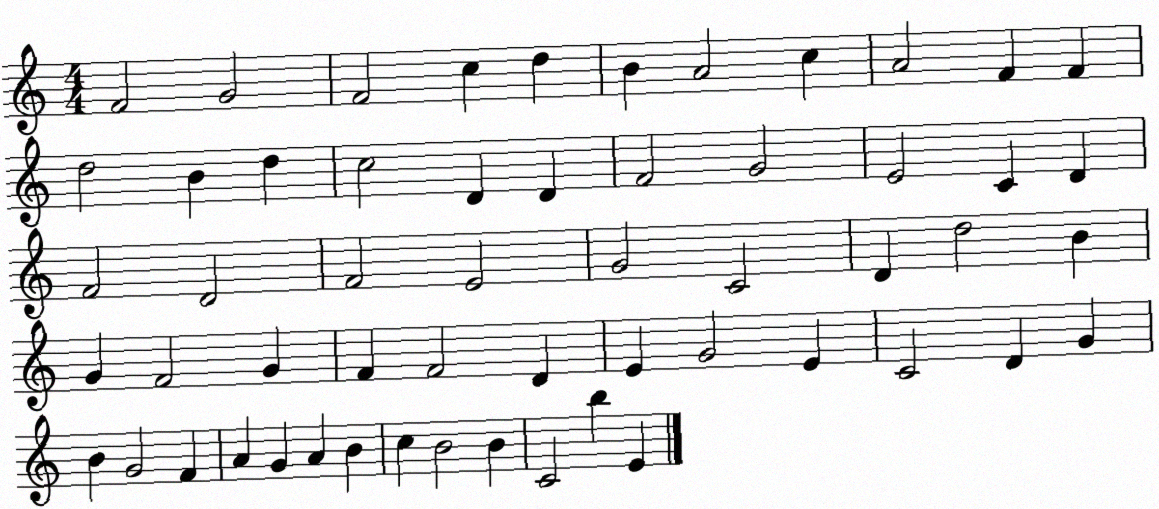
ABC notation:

X:1
T:
M:4/4
L:1/8
K:C
F4 G4 | F4 c2 d2 | B2 A4 c2 | A4 F2 F2 |
d4 B2 d2 | c4 D2 D2 | F4 G4 | E4 C2 D2 |
F4 D4 | F4 E4 | G4 C4 | D2 d4 B2 |
G2 F4 G2 | F2 F4 D2 | E2 G4 E2 | C4 D2 G2 |
B2 G4 F2 | A2 G2 A2 B2 | c2 B4 B2 | C4 b2 E2 |]